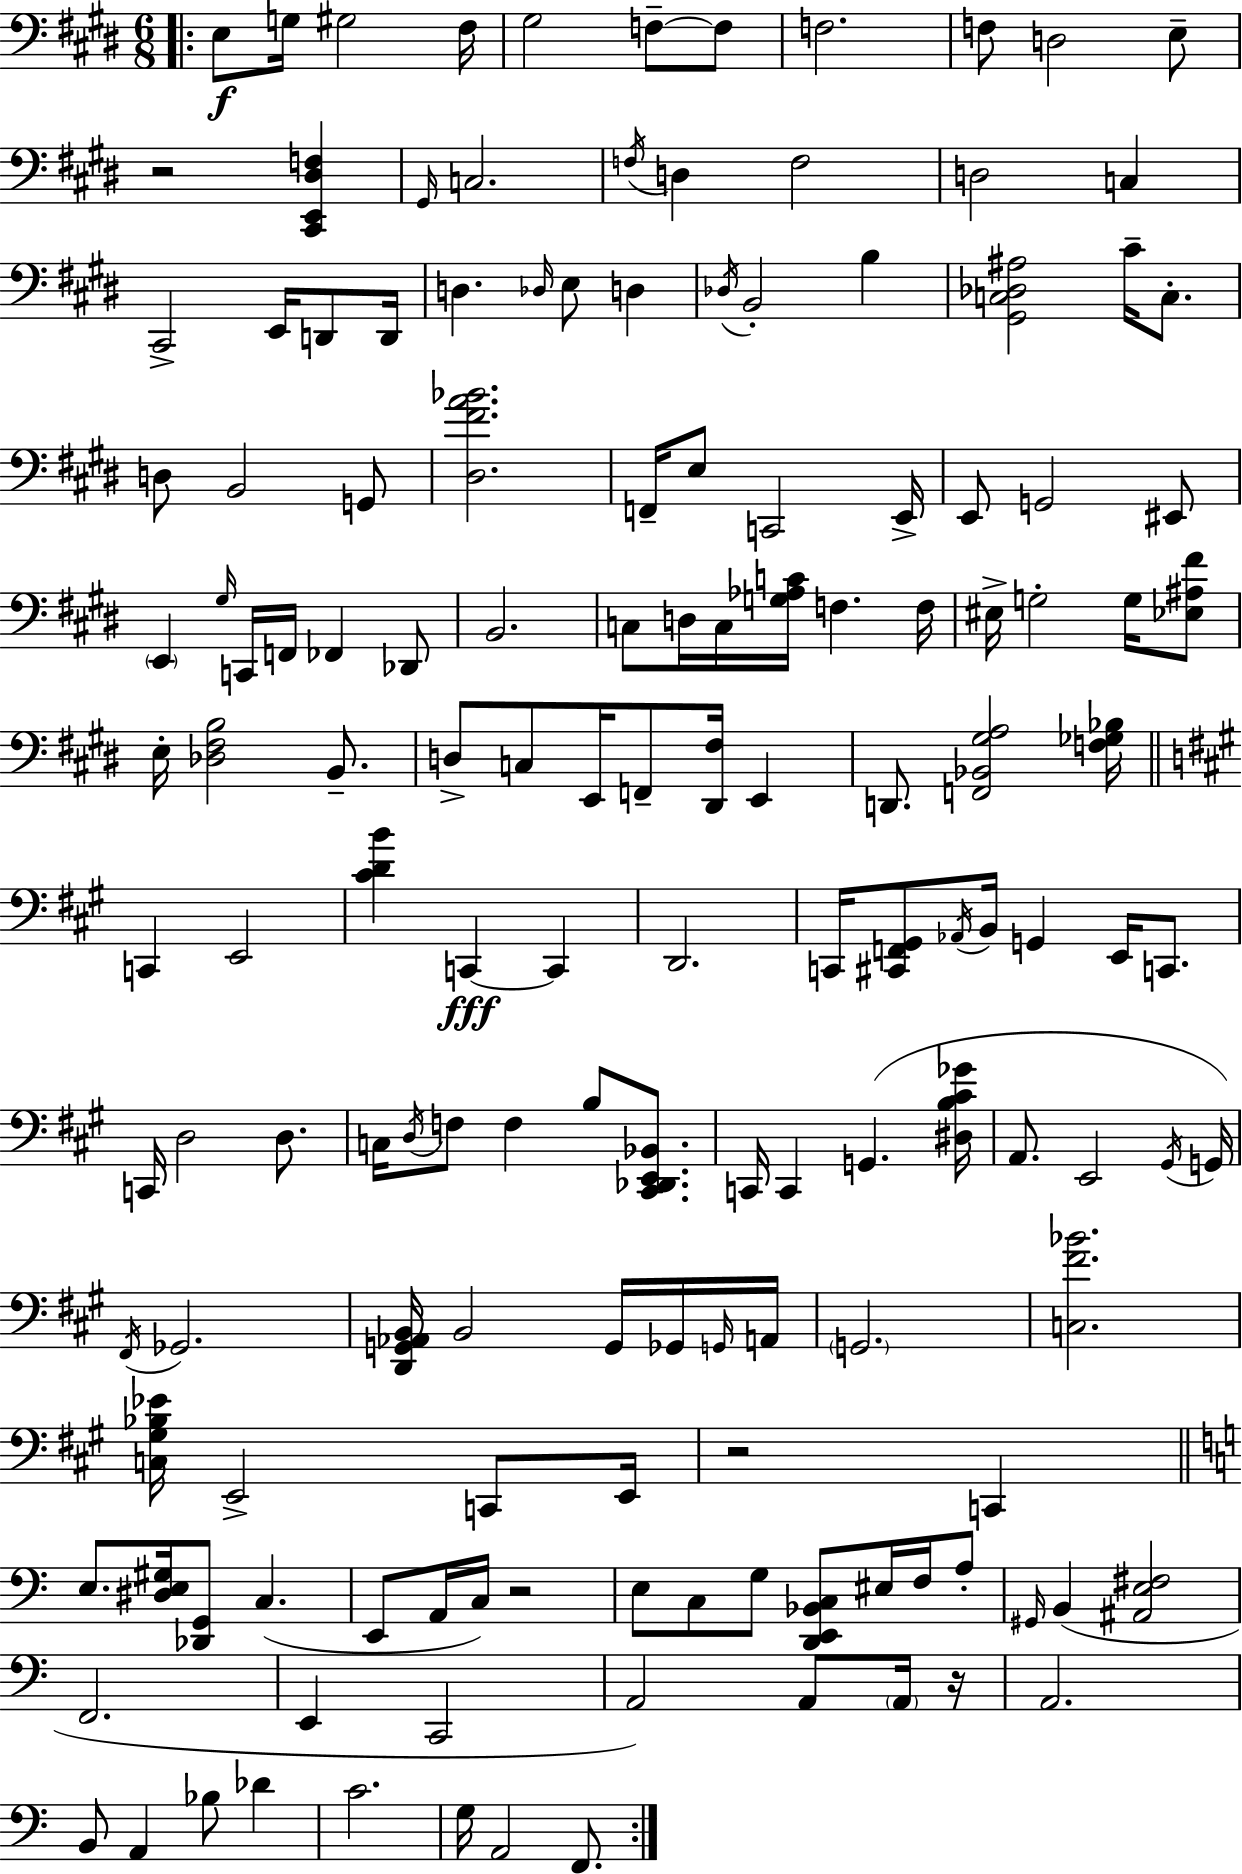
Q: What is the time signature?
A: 6/8